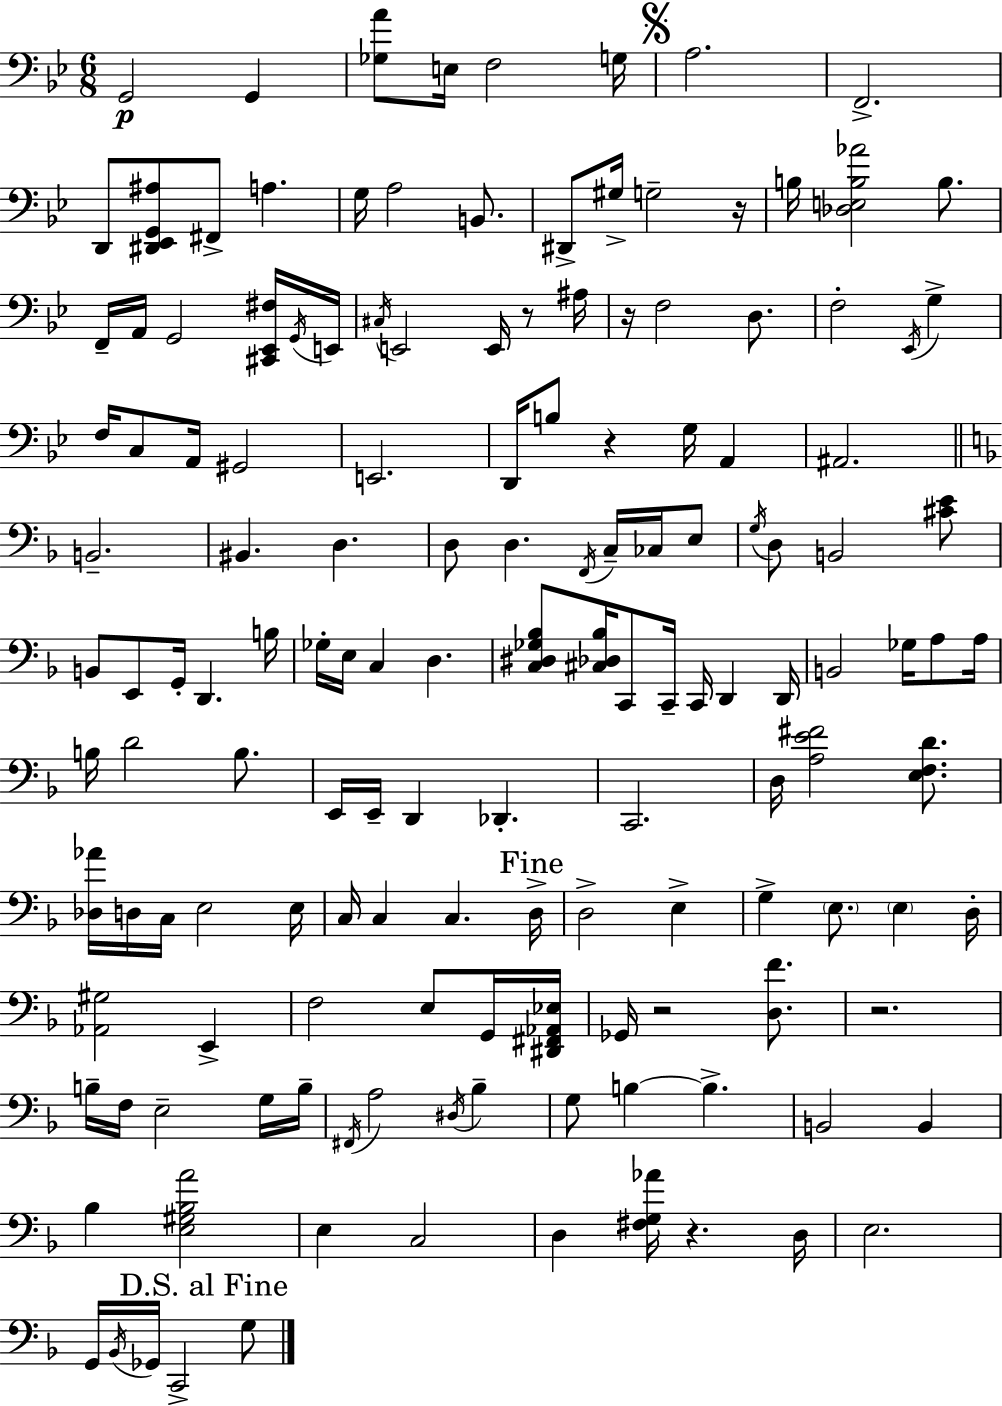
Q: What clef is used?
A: bass